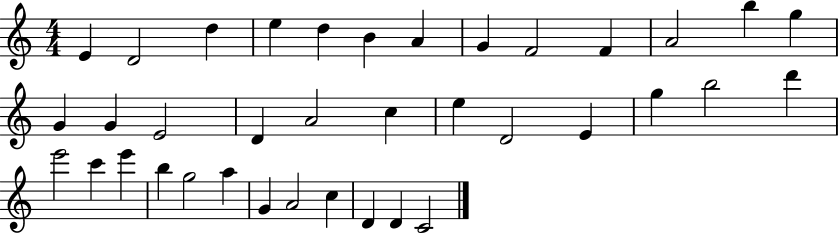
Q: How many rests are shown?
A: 0